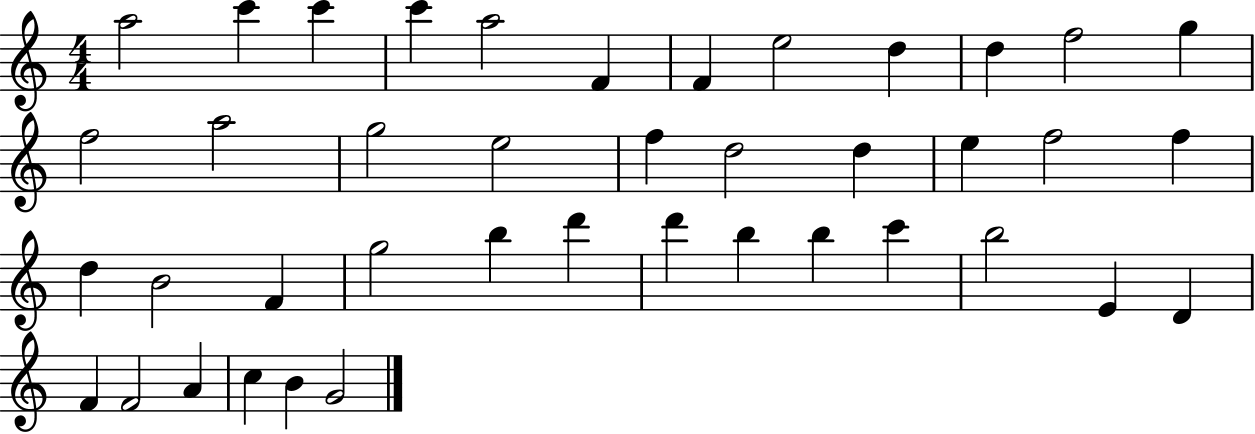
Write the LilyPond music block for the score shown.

{
  \clef treble
  \numericTimeSignature
  \time 4/4
  \key c \major
  a''2 c'''4 c'''4 | c'''4 a''2 f'4 | f'4 e''2 d''4 | d''4 f''2 g''4 | \break f''2 a''2 | g''2 e''2 | f''4 d''2 d''4 | e''4 f''2 f''4 | \break d''4 b'2 f'4 | g''2 b''4 d'''4 | d'''4 b''4 b''4 c'''4 | b''2 e'4 d'4 | \break f'4 f'2 a'4 | c''4 b'4 g'2 | \bar "|."
}